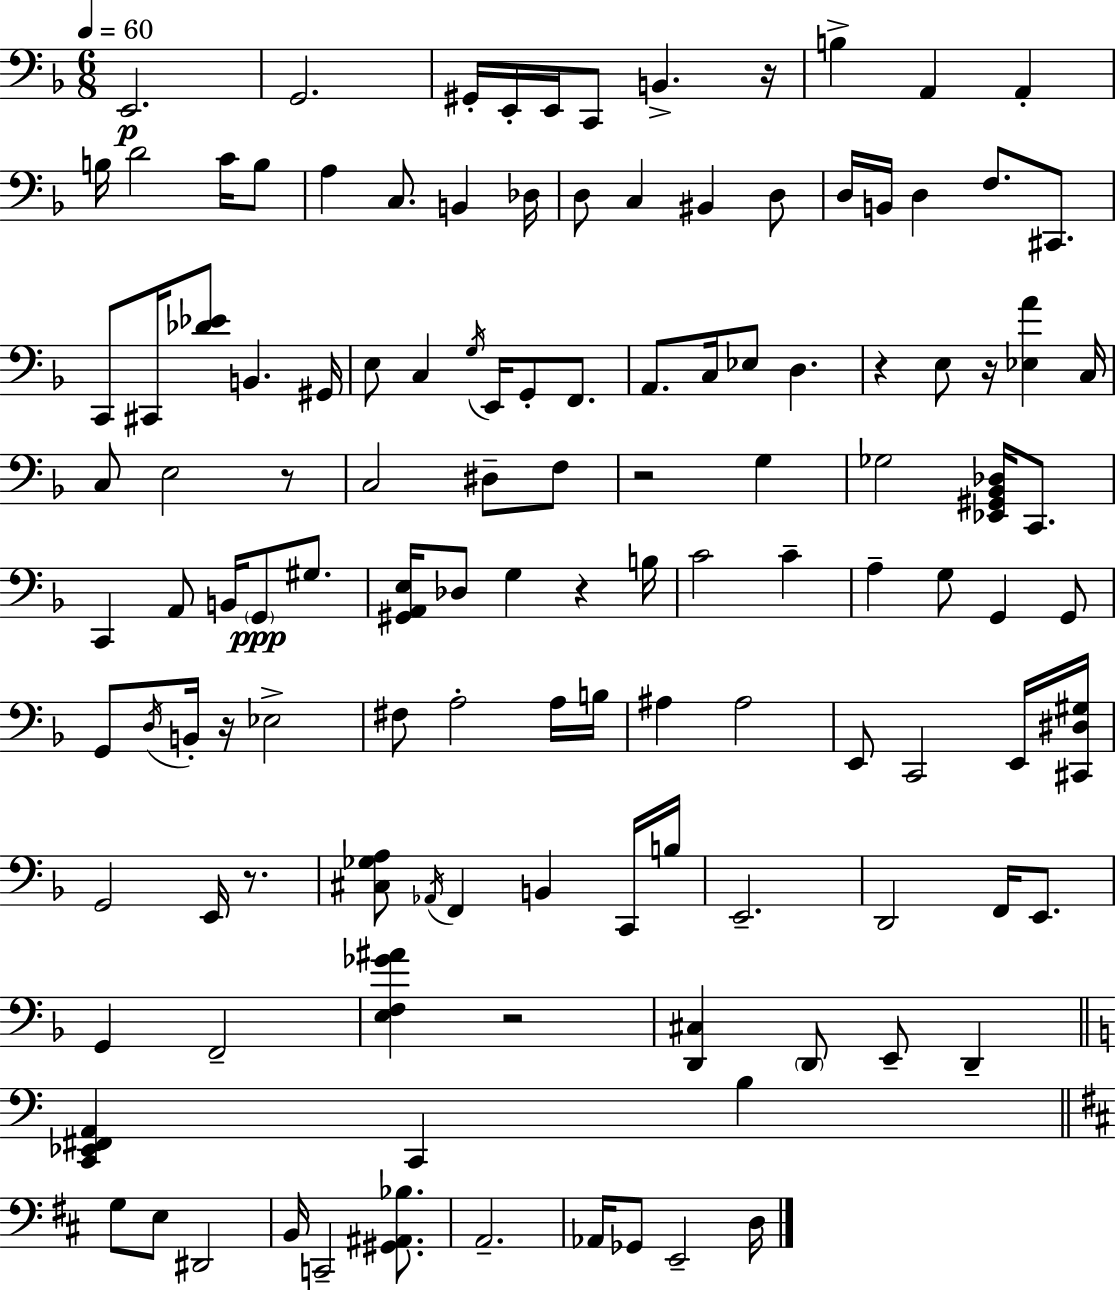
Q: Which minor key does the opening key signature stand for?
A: D minor